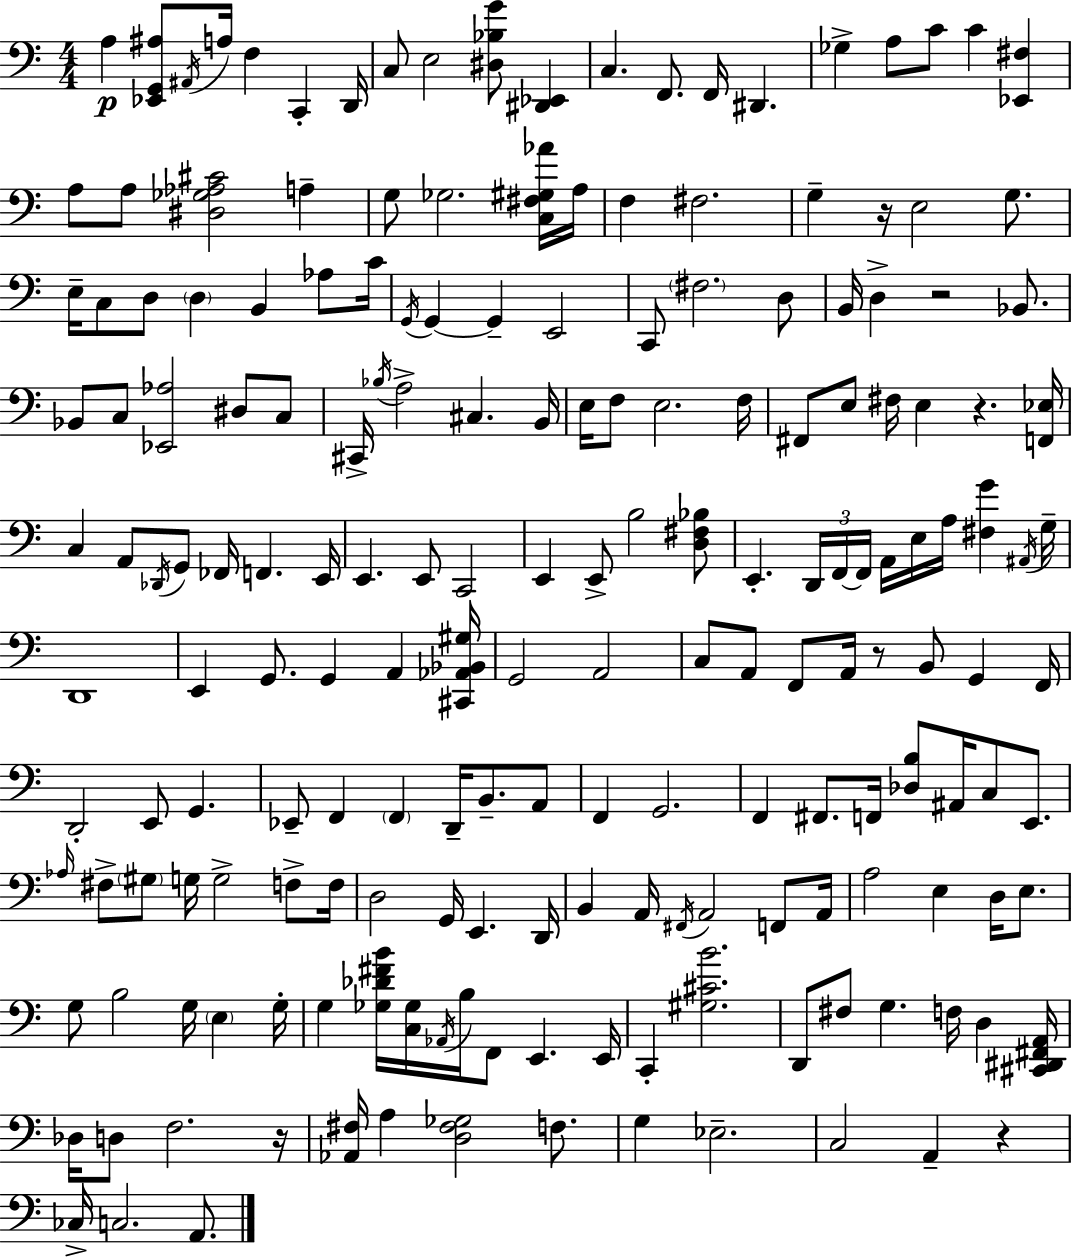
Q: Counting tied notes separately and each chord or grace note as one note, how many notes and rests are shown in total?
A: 188